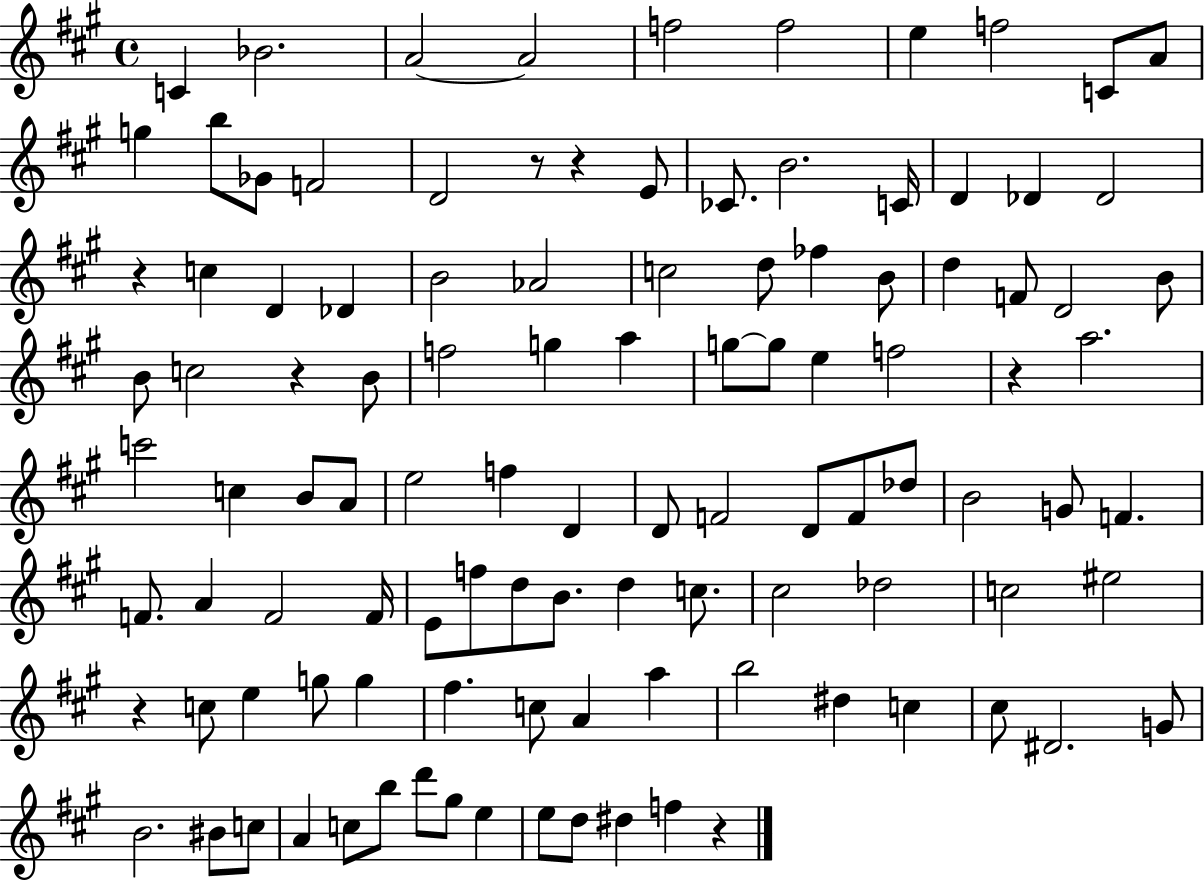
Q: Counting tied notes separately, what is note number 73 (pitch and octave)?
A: Db5